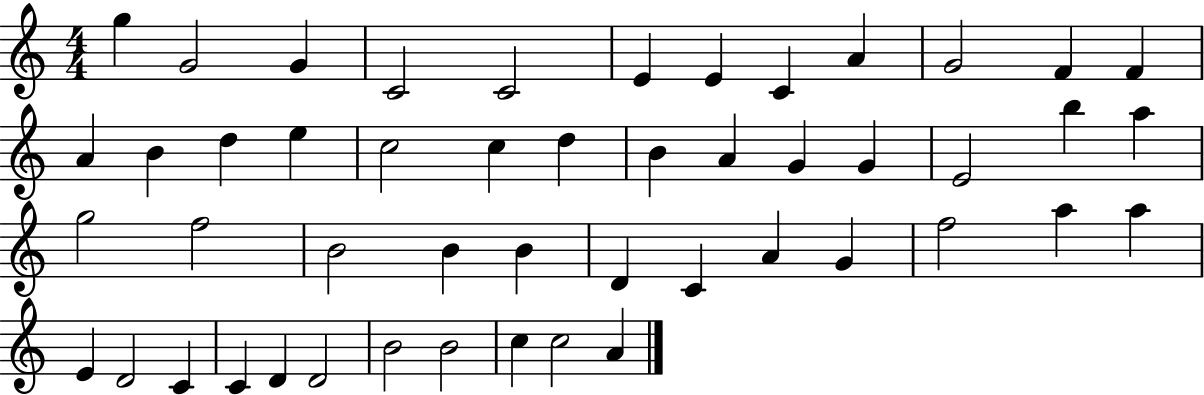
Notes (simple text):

G5/q G4/h G4/q C4/h C4/h E4/q E4/q C4/q A4/q G4/h F4/q F4/q A4/q B4/q D5/q E5/q C5/h C5/q D5/q B4/q A4/q G4/q G4/q E4/h B5/q A5/q G5/h F5/h B4/h B4/q B4/q D4/q C4/q A4/q G4/q F5/h A5/q A5/q E4/q D4/h C4/q C4/q D4/q D4/h B4/h B4/h C5/q C5/h A4/q